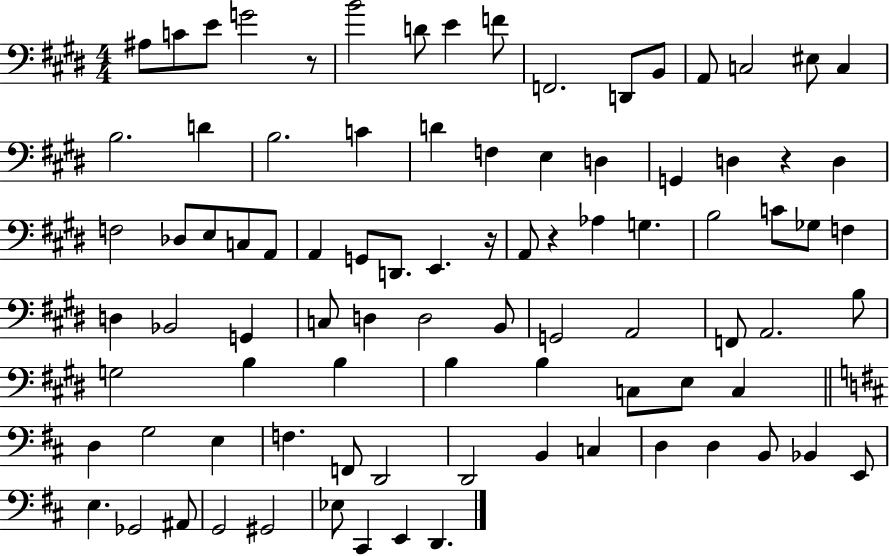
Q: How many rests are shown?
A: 4